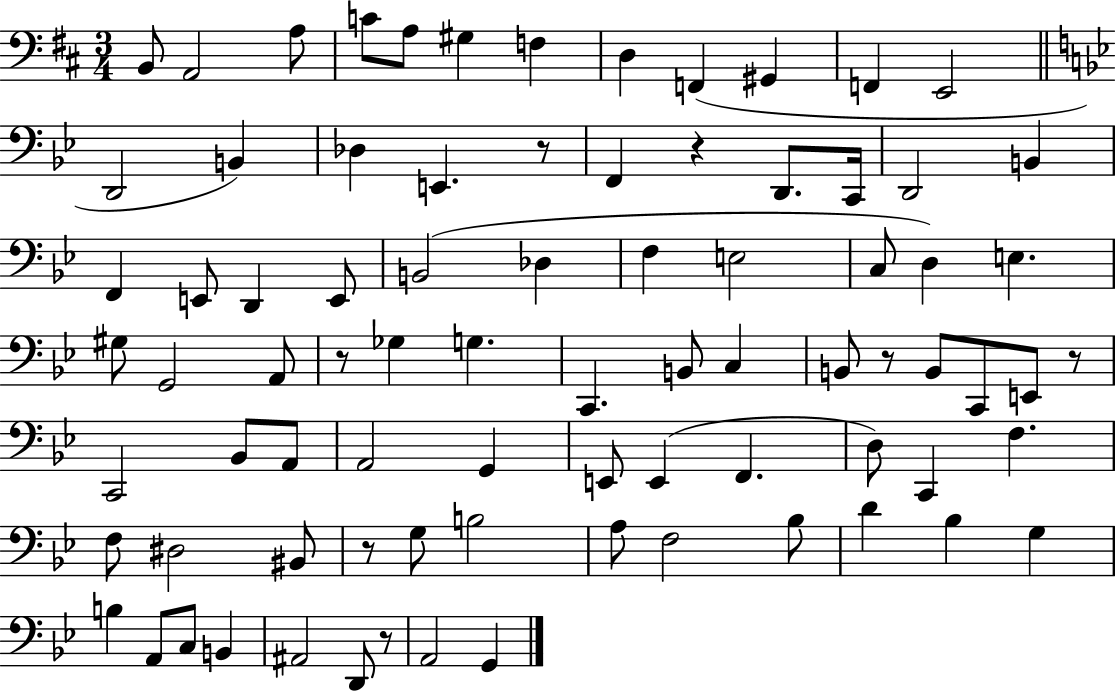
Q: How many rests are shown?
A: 7